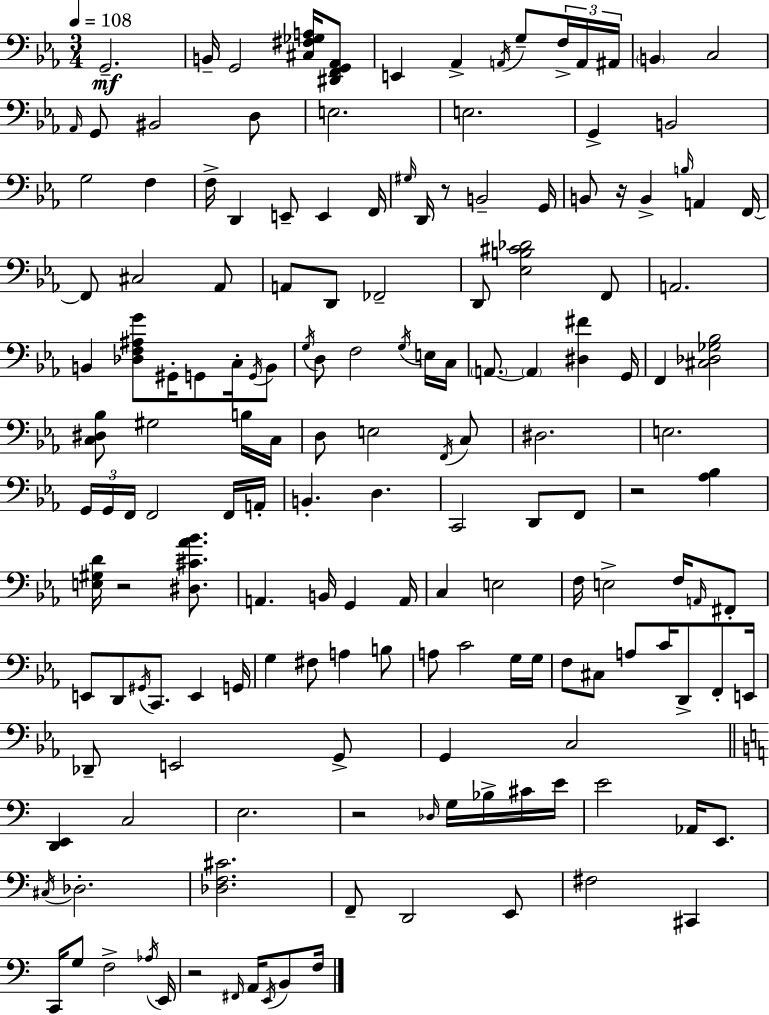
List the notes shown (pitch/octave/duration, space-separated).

G2/h. B2/s G2/h [C#3,F#3,Gb3,A3]/s [D#2,F2,G2,Ab2]/e E2/q Ab2/q {A2/s} G3/e 3(F3/s A2/s A#2/s) B2/q C3/h {Ab2/s} G2/e B#2/h D3/e E3/h. E3/h. G2/q B2/h G3/h F3/q F3/s D2/q E2/e E2/q F2/s {G#3/s} D2/s R/e B2/h G2/s B2/e R/s B2/q {B3/s} A2/q F2/s F2/e C#3/h Ab2/e A2/e D2/e Fb2/h D2/e [Eb3,B3,C#4,Db4]/h F2/e A2/h. B2/q [Db3,F3,A#3,G4]/e G#2/s G2/e C3/s {G2/s} B2/e {G3/s} D3/e F3/h {G3/s} E3/s C3/s A2/e. A2/q [D#3,F#4]/q G2/s F2/q [C#3,Db3,Gb3,Bb3]/h [C3,D#3,Bb3]/e G#3/h B3/s C3/s D3/e E3/h {F2/s} C3/e D#3/h. E3/h. 3(G2/s G2/s F2/s) F2/h F2/s A2/s B2/q. D3/q. C2/h D2/e F2/e R/h [Ab3,Bb3]/q [E3,G#3,D4]/s R/h [D#3,C#4,Ab4,Bb4]/e. A2/q. B2/s G2/q A2/s C3/q E3/h F3/s E3/h F3/s {A2/s} F#2/e E2/e D2/e {G#2/s} C2/e. E2/q G2/s G3/q F#3/e A3/q B3/e A3/e C4/h G3/s G3/s F3/e C#3/e A3/e C4/s D2/e F2/e E2/s Db2/e E2/h G2/e G2/q C3/h [D2,E2]/q C3/h E3/h. R/h {Db3/s} G3/s Bb3/s C#4/s E4/s E4/h Ab2/s E2/e. {C#3/s} Db3/h. [Db3,F3,C#4]/h. F2/e D2/h E2/e F#3/h C#2/q C2/s G3/e F3/h {Ab3/s} E2/s R/h {F#2/s} A2/s {E2/s} B2/e F3/s